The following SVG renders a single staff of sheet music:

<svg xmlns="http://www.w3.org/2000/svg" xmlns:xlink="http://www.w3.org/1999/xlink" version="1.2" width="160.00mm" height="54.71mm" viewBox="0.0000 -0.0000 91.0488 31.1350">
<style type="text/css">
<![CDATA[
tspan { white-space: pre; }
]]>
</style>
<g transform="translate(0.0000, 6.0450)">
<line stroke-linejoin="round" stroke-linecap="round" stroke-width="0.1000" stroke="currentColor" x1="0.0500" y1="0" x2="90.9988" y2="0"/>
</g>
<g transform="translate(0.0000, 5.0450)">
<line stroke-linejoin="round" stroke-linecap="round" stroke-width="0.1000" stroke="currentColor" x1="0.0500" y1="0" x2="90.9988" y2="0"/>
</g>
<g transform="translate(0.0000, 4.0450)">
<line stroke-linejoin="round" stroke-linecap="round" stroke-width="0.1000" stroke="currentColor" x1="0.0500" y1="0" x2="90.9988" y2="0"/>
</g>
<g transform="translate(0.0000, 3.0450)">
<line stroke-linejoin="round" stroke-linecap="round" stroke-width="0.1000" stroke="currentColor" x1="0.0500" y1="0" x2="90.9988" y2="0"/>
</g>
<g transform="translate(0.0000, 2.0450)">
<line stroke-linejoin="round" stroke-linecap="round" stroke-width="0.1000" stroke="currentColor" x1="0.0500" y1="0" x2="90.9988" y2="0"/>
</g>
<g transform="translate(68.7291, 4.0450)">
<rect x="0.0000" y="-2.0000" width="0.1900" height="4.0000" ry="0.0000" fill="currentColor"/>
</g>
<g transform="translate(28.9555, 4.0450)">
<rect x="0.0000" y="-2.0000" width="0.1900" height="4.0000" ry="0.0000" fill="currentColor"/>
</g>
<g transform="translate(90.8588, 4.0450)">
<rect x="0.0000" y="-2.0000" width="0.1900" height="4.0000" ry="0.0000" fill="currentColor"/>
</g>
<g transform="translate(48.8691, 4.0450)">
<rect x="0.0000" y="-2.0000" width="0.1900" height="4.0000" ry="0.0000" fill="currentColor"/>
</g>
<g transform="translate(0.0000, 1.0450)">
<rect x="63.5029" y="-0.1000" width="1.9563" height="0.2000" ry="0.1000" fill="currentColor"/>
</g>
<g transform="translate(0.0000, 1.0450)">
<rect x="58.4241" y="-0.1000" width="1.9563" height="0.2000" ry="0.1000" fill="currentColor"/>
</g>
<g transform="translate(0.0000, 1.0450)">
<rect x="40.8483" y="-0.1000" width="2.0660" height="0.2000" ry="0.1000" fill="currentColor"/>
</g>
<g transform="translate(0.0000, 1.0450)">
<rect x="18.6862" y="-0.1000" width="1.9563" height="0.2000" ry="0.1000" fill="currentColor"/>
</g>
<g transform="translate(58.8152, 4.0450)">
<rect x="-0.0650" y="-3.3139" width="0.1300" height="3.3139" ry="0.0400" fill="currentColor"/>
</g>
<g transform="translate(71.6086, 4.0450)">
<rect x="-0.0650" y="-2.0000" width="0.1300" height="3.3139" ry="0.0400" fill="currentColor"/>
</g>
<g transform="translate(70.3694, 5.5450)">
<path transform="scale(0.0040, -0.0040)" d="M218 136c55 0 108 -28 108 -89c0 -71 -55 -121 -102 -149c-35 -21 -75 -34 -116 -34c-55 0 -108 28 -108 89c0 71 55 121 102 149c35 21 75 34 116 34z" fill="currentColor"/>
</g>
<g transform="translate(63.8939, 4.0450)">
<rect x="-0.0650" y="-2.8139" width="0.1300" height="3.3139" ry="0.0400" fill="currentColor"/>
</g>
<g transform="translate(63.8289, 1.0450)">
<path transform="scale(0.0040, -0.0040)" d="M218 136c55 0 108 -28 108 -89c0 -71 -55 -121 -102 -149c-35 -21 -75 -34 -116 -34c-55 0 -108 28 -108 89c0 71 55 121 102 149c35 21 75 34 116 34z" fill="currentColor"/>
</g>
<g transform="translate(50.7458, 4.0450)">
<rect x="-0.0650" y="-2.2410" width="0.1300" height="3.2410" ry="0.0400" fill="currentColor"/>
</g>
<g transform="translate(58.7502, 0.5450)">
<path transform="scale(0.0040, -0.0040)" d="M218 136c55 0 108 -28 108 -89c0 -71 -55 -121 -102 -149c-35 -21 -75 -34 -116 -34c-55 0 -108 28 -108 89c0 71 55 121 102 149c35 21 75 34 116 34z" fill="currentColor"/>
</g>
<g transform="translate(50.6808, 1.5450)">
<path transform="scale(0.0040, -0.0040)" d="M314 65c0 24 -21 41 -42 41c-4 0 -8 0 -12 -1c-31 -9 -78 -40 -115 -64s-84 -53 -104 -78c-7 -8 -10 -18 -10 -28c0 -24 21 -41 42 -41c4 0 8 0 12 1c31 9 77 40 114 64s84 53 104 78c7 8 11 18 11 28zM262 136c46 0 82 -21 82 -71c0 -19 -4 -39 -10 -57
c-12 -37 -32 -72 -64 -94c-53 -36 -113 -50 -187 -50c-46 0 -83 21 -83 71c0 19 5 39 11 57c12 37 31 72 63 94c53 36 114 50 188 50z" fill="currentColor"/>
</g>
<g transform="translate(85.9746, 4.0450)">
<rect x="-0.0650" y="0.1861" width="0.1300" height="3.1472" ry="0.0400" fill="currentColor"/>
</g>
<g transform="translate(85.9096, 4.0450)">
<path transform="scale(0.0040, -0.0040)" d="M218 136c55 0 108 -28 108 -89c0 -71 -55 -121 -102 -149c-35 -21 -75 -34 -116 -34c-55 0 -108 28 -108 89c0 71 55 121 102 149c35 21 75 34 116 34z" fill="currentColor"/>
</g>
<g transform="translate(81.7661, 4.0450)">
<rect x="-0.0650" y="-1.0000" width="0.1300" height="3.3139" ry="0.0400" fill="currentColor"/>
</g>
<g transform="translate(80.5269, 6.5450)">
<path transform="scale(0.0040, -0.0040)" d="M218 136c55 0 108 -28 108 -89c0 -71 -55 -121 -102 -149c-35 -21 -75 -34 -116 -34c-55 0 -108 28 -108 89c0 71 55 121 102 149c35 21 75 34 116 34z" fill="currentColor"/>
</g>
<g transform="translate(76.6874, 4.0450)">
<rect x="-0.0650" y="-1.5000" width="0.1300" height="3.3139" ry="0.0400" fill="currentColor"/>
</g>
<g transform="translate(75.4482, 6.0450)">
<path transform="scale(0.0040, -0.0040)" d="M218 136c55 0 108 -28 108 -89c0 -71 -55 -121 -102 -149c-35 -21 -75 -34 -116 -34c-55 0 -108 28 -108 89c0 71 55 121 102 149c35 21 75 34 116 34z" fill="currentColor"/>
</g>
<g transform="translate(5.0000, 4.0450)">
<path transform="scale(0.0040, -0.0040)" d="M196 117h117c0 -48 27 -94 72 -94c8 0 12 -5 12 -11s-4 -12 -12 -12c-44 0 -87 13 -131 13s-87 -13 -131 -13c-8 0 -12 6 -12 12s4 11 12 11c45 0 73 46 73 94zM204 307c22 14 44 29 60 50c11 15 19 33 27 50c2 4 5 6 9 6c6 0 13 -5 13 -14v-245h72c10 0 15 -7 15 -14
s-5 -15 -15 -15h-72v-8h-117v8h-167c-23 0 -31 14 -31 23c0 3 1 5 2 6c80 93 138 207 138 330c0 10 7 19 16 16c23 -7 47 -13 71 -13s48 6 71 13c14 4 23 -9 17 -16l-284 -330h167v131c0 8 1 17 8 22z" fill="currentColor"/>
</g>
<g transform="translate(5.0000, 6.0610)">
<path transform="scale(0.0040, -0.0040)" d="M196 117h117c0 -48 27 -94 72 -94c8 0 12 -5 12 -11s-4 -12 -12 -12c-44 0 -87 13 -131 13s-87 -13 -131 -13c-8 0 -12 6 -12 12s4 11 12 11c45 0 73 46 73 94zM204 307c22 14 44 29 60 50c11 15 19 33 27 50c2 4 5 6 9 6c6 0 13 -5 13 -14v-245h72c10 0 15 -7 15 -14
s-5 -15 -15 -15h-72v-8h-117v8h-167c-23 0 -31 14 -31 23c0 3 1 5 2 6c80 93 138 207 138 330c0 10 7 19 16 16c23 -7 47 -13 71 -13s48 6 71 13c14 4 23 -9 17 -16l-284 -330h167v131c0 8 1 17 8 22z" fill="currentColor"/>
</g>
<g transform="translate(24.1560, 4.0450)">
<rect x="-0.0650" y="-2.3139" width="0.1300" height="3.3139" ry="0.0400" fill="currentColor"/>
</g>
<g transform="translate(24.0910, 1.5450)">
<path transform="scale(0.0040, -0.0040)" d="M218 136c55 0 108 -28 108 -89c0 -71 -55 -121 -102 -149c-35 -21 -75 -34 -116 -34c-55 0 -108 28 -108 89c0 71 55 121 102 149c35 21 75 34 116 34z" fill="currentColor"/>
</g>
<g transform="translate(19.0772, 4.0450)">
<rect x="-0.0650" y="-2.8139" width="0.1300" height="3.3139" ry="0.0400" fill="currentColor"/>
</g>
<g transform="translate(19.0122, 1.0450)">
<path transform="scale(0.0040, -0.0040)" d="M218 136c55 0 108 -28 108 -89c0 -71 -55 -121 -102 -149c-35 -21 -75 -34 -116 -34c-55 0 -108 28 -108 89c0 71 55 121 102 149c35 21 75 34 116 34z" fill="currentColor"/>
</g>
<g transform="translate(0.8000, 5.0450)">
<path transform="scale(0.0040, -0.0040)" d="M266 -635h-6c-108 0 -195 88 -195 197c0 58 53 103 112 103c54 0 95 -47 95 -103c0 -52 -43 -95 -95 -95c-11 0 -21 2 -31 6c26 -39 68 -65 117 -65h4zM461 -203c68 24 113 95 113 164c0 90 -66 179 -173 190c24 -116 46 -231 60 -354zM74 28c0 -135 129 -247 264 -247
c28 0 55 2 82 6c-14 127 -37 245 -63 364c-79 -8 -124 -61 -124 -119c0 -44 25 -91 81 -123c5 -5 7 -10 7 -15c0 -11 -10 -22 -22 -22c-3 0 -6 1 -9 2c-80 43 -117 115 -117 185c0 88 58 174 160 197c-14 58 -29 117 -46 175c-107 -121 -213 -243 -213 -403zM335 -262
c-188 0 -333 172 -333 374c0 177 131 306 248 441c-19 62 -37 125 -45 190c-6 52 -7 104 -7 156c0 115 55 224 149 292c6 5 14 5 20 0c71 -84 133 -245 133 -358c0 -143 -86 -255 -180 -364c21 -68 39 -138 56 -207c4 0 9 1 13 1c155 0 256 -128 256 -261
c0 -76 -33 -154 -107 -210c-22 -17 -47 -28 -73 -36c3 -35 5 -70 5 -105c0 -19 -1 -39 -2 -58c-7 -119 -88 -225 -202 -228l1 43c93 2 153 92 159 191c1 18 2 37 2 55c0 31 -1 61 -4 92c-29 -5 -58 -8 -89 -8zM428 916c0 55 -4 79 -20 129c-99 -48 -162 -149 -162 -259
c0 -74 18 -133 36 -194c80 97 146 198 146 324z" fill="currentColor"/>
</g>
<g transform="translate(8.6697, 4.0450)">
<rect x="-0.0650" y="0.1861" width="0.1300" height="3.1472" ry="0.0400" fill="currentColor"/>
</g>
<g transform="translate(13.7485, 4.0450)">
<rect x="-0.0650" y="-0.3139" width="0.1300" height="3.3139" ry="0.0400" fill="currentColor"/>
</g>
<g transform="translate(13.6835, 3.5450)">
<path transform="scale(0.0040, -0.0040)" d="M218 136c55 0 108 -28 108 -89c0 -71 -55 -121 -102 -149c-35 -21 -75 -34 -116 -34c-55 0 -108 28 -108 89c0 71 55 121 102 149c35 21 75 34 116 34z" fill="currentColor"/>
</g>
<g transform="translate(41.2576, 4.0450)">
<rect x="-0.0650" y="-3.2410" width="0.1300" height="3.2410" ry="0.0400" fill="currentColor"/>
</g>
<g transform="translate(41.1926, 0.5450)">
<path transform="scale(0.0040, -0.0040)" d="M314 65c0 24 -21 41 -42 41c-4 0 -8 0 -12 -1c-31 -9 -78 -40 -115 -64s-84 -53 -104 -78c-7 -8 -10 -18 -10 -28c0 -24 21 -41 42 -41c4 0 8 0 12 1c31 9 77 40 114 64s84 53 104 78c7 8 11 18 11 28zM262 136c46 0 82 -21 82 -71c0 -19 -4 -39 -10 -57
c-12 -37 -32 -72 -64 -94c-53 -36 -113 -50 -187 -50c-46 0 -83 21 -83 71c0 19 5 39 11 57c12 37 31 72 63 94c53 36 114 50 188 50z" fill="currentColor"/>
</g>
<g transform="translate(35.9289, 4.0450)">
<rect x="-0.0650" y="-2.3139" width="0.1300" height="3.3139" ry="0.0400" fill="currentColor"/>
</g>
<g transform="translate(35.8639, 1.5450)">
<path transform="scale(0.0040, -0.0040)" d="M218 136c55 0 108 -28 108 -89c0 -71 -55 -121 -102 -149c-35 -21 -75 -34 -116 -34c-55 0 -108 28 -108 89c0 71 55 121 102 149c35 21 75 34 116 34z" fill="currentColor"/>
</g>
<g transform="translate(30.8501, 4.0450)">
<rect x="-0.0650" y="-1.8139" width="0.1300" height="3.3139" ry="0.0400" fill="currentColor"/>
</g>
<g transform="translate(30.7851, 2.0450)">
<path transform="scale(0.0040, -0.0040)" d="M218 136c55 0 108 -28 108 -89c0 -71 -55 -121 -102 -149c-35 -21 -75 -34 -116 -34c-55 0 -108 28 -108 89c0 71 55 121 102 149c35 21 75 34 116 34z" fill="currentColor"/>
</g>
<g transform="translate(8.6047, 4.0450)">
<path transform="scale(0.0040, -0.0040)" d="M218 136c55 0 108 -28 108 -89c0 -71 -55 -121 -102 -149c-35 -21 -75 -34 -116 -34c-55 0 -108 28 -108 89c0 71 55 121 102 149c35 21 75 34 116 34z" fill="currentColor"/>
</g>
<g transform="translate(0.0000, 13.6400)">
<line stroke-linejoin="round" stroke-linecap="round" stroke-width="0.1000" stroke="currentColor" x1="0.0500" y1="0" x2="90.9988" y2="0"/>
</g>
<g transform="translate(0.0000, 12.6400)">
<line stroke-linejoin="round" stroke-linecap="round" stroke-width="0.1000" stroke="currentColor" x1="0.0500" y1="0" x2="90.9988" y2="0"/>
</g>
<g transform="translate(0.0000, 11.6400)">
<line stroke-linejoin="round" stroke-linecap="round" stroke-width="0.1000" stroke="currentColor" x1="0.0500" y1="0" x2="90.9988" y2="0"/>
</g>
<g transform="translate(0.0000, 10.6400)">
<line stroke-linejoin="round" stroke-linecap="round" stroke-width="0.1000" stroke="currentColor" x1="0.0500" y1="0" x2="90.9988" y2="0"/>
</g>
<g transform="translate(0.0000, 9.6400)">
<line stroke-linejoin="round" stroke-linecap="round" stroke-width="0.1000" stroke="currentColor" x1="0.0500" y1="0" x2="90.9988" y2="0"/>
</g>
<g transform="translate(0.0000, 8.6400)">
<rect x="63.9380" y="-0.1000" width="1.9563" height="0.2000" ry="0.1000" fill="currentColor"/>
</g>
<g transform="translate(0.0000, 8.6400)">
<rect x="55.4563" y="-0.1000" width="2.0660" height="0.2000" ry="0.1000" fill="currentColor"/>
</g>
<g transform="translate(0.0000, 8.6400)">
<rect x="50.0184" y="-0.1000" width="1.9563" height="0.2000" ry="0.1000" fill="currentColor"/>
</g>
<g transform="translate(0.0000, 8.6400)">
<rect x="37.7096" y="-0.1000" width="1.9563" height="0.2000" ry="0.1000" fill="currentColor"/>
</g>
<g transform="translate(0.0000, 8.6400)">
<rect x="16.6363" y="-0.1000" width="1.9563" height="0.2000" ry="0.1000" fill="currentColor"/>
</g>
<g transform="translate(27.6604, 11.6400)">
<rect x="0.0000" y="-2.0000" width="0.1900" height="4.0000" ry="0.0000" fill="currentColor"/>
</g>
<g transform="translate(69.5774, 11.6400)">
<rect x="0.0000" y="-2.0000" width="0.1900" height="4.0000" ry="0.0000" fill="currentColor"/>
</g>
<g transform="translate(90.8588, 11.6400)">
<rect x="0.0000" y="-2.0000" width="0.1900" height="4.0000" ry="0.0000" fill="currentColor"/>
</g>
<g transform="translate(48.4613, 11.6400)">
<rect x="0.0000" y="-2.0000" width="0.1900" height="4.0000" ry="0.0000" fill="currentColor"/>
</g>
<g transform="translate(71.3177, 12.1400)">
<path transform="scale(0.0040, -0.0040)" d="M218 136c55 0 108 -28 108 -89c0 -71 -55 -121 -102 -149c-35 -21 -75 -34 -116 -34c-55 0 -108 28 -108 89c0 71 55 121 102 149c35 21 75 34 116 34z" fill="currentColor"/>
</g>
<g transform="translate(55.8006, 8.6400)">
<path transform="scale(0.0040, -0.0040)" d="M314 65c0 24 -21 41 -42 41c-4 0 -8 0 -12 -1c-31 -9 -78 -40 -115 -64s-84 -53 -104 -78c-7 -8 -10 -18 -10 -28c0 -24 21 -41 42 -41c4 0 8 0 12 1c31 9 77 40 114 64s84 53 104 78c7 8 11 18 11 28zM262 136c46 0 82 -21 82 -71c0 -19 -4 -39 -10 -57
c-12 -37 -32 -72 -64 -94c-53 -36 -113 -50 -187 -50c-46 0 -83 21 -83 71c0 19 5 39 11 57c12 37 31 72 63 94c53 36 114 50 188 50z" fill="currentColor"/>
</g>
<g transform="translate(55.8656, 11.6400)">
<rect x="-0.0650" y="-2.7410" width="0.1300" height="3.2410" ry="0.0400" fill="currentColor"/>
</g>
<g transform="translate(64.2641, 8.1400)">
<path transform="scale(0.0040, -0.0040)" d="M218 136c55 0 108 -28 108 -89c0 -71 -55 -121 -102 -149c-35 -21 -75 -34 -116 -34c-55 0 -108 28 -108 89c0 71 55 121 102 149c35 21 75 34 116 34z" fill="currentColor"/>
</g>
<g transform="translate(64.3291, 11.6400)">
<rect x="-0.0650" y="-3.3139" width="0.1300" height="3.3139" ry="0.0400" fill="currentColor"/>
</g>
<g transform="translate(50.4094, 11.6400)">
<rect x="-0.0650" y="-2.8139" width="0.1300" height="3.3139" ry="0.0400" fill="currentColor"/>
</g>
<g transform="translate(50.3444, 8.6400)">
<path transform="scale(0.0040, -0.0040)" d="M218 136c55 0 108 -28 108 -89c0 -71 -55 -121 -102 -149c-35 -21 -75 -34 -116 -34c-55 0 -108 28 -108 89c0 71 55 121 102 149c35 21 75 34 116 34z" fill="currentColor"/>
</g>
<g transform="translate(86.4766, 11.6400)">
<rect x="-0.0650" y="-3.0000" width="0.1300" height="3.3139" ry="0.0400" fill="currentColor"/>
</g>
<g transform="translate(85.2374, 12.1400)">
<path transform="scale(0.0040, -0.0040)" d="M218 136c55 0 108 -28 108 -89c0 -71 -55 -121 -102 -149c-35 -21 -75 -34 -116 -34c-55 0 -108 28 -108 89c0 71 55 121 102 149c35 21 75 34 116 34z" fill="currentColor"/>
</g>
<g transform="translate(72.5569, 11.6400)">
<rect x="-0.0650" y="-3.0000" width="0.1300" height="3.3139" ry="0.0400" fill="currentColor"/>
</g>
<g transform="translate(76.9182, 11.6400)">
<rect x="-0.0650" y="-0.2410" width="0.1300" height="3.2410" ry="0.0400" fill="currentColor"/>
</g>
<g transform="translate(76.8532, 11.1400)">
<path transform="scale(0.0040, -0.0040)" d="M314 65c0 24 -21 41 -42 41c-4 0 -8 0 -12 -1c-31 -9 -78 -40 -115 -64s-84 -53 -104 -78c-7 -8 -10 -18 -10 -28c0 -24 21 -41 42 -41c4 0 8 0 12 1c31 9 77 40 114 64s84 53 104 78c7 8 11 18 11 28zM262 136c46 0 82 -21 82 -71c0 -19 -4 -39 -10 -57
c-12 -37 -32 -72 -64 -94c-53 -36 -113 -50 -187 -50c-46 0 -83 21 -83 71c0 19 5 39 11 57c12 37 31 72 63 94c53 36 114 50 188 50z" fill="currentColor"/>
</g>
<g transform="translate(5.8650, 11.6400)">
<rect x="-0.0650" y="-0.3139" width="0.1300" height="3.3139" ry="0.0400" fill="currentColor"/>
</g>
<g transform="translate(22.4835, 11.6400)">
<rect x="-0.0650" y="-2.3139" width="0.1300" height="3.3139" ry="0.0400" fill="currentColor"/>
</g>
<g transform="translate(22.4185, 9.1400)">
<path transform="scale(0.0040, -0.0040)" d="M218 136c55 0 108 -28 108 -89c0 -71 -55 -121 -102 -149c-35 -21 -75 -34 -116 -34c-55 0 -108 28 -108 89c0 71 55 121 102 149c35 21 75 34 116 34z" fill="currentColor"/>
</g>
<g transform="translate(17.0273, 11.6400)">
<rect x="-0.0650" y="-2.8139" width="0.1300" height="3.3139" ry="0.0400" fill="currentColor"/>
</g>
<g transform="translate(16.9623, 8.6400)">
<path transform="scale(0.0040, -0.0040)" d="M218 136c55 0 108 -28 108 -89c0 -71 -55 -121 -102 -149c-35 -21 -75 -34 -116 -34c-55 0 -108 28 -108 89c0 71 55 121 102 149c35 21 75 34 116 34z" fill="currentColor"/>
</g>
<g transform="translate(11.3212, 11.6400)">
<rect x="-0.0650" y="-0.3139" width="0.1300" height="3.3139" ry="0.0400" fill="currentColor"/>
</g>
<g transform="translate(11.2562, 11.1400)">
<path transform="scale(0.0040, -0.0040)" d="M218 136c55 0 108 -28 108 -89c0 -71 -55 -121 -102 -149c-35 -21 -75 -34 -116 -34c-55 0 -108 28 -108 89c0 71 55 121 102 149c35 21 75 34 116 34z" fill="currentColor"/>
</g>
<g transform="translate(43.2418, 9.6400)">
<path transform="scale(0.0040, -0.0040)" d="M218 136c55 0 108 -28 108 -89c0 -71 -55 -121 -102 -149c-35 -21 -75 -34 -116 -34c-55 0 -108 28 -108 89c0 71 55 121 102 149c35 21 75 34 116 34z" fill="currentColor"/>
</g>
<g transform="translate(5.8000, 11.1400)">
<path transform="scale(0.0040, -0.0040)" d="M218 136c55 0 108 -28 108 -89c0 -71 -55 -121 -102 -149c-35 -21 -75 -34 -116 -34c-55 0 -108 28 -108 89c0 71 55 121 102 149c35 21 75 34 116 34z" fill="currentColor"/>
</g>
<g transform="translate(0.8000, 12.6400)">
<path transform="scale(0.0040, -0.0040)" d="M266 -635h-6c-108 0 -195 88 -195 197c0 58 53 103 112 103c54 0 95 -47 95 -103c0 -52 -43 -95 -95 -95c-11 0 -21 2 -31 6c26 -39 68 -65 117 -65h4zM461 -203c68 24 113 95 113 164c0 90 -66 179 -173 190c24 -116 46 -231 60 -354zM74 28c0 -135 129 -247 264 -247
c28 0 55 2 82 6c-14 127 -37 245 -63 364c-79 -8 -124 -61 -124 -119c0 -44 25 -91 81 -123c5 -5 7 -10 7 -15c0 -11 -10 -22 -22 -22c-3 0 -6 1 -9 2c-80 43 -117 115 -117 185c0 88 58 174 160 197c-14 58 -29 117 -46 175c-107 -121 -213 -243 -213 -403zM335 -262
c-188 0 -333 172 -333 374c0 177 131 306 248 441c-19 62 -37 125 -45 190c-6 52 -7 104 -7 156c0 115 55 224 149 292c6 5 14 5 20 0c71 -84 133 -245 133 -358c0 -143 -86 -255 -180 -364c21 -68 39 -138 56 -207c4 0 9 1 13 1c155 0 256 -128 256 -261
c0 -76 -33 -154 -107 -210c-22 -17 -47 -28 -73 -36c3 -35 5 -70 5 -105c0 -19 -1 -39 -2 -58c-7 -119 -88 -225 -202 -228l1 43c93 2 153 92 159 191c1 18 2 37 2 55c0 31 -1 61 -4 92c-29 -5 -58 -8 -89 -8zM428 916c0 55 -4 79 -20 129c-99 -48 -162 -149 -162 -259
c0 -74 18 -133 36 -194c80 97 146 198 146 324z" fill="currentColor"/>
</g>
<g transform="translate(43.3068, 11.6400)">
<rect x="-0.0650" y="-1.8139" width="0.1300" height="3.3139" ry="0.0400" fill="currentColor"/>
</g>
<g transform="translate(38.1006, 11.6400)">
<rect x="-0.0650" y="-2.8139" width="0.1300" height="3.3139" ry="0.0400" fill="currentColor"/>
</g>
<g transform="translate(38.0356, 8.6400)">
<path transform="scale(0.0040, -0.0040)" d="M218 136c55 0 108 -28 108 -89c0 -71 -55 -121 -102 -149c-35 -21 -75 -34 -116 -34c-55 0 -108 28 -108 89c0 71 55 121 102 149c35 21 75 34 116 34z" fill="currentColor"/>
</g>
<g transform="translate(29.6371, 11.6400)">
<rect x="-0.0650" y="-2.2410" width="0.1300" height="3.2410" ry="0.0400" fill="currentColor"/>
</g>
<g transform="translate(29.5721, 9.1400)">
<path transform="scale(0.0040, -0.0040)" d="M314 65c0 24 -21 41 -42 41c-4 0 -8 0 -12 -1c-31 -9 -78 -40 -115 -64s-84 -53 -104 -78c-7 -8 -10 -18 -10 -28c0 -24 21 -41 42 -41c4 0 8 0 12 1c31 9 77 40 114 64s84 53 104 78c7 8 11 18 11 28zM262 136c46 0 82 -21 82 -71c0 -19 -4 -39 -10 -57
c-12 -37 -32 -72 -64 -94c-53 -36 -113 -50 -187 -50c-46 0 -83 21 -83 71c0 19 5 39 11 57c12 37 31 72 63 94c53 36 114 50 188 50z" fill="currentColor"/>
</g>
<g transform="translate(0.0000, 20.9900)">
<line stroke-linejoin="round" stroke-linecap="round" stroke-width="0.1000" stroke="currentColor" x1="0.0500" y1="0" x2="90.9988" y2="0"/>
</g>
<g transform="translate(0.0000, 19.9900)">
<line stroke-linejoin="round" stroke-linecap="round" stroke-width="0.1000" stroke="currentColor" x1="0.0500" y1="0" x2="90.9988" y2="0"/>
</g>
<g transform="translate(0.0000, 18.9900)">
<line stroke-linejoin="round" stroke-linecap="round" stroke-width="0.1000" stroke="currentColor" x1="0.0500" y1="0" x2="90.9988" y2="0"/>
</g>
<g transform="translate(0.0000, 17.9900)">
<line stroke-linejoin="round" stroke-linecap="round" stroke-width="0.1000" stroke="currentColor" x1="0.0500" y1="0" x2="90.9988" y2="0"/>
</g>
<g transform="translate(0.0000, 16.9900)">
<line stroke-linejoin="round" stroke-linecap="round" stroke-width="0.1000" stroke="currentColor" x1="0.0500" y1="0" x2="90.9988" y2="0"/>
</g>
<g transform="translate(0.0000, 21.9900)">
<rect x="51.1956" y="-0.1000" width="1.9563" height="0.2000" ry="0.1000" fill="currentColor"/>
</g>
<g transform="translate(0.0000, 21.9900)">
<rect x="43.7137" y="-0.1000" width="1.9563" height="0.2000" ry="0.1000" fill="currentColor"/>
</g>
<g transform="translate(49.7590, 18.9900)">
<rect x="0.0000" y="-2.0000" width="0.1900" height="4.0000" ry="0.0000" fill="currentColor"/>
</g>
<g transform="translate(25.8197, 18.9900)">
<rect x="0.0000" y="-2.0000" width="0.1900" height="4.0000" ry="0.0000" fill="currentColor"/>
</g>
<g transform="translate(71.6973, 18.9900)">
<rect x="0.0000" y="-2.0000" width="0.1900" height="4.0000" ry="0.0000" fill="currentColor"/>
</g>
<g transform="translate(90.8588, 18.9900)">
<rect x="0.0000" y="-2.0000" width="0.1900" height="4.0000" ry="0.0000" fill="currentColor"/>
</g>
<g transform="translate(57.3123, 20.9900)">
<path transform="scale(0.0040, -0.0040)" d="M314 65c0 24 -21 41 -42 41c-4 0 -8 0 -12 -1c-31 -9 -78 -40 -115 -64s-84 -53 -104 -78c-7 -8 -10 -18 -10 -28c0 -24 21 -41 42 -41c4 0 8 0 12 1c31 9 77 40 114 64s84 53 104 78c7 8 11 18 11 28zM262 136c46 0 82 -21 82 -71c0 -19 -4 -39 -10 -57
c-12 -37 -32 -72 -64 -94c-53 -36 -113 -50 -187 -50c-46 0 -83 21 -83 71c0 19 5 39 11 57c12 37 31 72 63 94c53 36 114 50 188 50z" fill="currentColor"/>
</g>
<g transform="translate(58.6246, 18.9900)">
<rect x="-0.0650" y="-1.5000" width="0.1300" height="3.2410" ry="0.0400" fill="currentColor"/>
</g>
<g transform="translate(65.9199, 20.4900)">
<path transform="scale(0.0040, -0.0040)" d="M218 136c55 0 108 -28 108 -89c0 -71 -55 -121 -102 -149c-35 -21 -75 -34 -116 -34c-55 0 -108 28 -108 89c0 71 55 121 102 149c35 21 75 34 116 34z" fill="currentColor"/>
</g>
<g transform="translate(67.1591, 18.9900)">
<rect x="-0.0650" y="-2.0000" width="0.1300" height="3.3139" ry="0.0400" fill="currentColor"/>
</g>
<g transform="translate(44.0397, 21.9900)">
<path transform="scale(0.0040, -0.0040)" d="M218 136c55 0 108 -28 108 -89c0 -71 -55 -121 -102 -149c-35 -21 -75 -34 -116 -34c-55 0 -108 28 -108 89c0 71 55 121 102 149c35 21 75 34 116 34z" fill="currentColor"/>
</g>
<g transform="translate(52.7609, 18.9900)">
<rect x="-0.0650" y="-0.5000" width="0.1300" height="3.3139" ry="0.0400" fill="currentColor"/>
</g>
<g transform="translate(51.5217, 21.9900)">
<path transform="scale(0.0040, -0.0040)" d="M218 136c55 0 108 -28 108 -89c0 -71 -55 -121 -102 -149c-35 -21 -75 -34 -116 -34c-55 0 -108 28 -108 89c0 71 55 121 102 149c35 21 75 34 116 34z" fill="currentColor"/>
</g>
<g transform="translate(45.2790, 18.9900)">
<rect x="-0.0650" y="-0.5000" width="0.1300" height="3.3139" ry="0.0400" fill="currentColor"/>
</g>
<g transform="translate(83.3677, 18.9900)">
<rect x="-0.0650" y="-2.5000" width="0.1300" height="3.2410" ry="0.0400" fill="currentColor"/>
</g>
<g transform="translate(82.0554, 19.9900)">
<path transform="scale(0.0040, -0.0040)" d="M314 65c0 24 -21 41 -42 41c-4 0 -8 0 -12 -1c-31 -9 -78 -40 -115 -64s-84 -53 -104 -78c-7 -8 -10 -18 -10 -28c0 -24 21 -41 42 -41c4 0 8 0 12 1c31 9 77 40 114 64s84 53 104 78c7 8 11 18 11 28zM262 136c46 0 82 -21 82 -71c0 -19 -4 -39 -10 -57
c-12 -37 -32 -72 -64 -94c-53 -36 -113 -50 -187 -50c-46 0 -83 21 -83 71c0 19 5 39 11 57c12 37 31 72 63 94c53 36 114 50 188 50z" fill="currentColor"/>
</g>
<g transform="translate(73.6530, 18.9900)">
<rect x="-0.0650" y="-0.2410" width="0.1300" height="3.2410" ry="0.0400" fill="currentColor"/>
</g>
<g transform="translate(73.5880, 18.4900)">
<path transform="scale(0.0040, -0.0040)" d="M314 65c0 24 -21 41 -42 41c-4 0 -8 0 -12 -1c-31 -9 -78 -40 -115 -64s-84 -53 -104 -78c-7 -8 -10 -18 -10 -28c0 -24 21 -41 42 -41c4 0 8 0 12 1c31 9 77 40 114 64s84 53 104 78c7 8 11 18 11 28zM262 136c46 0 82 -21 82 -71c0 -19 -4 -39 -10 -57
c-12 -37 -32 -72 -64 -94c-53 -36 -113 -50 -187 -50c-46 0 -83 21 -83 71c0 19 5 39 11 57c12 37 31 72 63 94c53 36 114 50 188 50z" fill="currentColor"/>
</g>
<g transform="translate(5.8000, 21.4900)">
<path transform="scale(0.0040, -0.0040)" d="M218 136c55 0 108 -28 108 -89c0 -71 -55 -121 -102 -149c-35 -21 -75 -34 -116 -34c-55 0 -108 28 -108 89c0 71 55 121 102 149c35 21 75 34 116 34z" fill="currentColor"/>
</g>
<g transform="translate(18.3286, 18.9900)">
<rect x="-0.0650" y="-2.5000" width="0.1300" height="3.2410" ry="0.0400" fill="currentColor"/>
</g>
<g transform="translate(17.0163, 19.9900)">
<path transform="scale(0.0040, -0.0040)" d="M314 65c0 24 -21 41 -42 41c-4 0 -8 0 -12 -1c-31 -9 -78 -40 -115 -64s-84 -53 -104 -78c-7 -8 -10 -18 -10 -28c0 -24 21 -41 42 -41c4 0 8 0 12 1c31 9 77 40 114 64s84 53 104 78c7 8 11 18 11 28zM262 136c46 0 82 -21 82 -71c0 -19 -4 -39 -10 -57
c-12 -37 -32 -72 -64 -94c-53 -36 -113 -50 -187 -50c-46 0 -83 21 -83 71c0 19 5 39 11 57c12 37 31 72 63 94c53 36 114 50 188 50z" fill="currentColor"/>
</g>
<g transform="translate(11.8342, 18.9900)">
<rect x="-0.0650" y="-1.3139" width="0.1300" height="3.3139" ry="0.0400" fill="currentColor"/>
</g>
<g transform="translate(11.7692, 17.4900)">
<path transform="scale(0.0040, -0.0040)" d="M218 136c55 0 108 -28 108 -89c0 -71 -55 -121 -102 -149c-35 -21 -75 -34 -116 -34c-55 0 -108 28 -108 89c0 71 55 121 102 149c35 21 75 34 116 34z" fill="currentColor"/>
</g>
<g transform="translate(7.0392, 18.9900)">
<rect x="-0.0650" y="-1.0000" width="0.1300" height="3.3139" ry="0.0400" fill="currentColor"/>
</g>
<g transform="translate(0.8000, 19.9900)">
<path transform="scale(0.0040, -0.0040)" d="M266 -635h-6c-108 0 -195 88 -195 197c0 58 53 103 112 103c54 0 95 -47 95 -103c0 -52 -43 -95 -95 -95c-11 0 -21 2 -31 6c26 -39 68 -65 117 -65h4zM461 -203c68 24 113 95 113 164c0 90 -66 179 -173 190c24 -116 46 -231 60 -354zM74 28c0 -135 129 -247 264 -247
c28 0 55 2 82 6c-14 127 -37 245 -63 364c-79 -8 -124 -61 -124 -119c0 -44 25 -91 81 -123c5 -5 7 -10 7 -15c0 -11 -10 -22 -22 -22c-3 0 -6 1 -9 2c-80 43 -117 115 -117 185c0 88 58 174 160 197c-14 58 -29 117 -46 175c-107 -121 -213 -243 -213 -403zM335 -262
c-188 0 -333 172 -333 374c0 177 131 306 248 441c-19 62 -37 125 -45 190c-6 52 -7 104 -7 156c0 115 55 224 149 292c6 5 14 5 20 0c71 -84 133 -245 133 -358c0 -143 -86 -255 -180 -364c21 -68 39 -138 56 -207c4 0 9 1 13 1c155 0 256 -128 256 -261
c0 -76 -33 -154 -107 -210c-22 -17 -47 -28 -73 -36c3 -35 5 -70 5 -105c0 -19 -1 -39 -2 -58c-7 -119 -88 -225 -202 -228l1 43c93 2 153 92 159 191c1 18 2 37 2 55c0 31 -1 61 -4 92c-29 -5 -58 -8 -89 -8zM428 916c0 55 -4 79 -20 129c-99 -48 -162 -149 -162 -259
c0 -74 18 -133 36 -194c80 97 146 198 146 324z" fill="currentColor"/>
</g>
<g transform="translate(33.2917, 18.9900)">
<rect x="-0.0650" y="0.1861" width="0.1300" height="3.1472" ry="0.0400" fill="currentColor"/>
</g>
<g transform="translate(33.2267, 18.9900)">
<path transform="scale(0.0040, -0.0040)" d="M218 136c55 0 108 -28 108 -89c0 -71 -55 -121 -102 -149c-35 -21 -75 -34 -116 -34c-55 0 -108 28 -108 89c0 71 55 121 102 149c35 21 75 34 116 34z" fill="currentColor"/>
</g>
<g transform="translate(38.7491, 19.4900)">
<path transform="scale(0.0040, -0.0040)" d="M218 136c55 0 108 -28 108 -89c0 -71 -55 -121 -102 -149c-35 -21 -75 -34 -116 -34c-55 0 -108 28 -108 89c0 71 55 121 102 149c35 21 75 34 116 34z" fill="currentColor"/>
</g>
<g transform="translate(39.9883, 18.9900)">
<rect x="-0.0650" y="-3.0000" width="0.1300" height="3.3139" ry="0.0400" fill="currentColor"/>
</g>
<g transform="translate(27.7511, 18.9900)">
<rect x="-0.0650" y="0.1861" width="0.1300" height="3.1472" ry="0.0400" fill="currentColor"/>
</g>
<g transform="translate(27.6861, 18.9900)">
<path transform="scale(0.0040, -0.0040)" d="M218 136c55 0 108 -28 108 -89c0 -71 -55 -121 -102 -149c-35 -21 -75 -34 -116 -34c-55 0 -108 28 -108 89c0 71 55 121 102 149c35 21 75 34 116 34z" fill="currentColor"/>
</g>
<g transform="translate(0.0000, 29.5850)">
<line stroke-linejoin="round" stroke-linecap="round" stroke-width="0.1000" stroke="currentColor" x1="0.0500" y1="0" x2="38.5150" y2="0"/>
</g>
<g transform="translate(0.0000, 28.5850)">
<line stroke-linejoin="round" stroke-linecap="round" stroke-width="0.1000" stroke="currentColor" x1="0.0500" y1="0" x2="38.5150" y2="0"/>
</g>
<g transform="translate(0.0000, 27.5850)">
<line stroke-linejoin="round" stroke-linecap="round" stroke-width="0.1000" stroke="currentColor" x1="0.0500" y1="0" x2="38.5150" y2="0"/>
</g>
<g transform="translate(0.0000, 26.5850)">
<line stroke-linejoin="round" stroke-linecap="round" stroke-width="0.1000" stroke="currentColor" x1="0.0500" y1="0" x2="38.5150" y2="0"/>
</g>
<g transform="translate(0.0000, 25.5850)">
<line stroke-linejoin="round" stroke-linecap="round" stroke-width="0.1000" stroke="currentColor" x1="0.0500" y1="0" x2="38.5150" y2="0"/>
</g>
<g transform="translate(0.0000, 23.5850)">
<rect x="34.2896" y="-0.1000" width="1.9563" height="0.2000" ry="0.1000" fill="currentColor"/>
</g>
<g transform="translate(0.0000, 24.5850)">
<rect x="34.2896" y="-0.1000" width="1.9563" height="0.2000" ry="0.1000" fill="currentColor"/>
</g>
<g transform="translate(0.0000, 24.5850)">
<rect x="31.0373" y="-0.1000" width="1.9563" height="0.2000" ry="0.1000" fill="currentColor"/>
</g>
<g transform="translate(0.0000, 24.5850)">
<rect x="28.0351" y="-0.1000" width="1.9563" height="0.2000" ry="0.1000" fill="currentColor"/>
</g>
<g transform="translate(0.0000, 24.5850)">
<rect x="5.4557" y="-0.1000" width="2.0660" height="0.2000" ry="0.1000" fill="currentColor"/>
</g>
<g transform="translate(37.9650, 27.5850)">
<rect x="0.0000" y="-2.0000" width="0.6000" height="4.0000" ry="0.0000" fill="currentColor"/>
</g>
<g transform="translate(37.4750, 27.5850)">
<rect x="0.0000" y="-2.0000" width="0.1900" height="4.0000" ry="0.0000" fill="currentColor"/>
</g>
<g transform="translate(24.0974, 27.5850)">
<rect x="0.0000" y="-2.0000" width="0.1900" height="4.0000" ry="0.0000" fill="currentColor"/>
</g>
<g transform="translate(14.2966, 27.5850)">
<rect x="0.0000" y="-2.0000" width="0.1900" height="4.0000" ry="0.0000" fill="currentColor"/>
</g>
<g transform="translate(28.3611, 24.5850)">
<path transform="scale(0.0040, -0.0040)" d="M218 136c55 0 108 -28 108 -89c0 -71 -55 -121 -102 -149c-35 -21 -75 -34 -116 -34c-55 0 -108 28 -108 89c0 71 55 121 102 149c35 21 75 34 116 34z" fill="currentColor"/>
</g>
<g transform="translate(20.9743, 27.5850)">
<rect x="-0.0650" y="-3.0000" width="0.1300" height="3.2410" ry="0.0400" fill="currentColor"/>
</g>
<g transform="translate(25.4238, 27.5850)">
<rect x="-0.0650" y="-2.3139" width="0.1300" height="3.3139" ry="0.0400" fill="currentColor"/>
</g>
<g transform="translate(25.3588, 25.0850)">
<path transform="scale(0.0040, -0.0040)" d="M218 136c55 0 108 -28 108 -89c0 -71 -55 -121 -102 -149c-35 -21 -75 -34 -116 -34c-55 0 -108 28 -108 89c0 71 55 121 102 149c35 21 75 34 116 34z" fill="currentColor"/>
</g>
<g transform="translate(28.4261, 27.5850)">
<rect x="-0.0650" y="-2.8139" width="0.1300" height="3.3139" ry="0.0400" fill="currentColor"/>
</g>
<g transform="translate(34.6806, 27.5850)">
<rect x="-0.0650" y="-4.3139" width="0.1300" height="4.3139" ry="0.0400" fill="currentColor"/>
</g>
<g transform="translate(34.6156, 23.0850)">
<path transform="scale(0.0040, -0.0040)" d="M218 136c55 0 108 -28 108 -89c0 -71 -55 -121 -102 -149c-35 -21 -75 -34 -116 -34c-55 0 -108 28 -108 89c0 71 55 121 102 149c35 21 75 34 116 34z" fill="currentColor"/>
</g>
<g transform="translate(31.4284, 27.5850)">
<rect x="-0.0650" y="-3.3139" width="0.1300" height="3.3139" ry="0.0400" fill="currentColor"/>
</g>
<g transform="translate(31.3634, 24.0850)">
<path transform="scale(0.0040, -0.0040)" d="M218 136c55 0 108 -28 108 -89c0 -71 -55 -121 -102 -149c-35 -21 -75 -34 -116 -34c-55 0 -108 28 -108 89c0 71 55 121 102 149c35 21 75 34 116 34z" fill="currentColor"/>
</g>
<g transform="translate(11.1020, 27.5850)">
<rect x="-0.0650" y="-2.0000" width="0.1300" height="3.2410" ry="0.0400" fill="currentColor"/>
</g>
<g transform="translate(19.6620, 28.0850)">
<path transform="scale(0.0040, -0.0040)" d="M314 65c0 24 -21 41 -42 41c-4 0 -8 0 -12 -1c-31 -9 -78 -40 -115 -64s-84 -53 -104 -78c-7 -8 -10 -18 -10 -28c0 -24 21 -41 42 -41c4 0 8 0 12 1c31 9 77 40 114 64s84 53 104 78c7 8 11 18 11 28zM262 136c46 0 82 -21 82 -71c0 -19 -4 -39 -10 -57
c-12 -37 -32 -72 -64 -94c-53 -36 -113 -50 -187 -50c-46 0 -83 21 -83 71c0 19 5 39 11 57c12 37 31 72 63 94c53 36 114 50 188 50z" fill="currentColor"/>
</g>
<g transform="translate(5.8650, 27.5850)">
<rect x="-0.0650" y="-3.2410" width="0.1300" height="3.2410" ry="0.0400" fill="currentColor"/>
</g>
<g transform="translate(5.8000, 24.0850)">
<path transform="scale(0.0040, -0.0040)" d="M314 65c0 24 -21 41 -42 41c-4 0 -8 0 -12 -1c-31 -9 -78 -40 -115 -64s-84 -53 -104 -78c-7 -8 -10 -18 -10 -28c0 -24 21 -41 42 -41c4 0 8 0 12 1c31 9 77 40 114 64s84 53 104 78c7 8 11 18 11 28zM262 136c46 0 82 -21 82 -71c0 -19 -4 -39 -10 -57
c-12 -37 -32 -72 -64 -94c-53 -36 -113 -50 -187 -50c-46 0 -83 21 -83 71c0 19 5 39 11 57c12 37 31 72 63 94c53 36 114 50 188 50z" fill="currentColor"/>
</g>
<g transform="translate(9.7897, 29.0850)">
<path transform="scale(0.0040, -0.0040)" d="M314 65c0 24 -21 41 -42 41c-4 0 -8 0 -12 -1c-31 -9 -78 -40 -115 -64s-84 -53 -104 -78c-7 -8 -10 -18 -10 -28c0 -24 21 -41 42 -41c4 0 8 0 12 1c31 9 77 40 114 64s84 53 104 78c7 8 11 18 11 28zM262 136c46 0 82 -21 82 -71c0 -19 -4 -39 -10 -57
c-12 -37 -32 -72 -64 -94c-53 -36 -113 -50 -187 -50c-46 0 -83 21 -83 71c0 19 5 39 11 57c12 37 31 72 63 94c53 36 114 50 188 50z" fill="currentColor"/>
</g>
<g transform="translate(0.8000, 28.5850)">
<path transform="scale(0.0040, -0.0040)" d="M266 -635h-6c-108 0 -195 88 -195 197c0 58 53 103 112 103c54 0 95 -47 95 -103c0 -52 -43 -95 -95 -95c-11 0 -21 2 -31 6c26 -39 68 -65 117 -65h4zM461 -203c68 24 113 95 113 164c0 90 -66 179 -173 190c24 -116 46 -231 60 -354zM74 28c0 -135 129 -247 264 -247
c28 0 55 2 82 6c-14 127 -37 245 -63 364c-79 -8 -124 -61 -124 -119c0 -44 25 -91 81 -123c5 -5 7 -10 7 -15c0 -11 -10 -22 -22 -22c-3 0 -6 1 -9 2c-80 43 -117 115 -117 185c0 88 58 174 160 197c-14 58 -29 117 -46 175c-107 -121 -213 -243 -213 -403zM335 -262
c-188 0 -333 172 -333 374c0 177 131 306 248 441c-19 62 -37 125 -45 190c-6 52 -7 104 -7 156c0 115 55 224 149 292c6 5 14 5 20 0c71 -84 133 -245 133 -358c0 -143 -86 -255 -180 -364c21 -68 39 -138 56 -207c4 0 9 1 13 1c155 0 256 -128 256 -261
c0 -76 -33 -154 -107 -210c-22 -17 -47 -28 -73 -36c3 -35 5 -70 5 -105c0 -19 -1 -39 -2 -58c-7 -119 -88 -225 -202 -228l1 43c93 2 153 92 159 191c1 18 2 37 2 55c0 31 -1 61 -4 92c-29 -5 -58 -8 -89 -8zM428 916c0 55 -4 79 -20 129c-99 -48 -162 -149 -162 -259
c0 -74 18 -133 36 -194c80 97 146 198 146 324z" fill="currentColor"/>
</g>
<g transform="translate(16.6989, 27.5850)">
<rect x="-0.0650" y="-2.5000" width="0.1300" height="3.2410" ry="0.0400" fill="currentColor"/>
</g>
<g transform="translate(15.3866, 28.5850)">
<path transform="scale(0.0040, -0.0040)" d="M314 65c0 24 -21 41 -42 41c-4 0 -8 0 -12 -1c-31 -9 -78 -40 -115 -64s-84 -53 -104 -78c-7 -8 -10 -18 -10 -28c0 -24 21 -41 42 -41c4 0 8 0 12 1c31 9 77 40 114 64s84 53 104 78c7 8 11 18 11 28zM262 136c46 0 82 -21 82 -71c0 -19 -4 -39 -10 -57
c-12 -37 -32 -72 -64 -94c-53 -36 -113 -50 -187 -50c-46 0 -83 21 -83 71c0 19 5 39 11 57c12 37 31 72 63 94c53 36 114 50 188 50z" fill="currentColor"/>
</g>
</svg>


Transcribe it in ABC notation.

X:1
T:
M:4/4
L:1/8
K:C
B2 c2 a2 g2 | f2 g2 b4 | g4 b2 a2 | F2 E2 D2 B2 |
c2 c2 a2 g2 | g4 a2 f2 | a2 a4 b2 | A2 c4 A2 |
D2 e2 G4 | B2 B2 A2 C2 | C2 E4 F2 | c4 G4 |
b4 F4 | G4 A4 | g2 a2 b2 d'2 |]